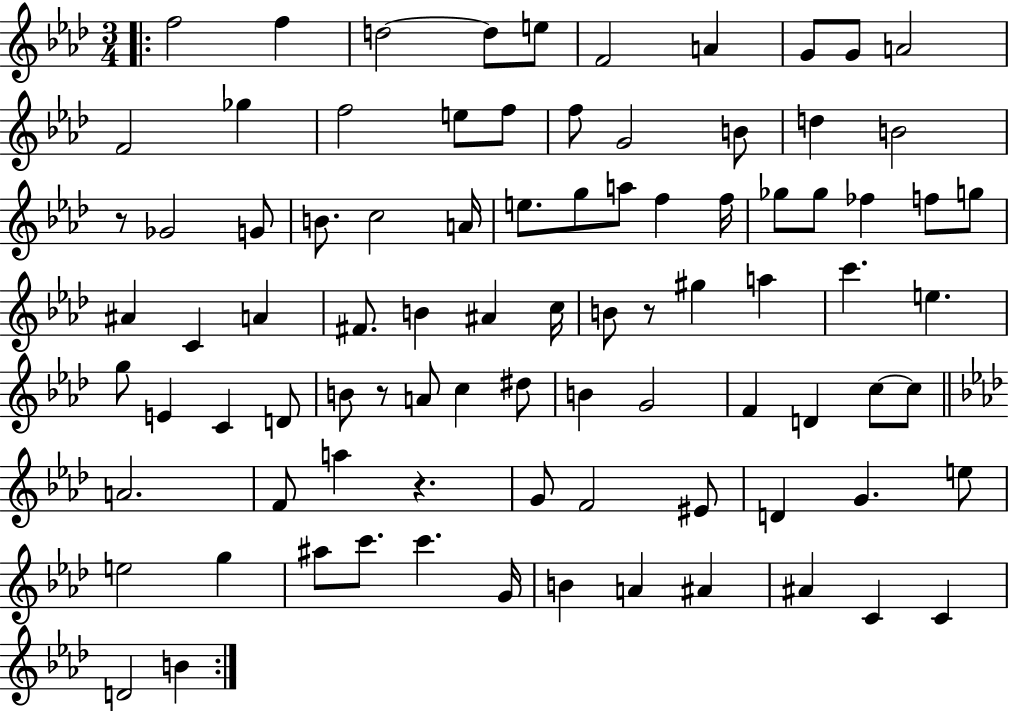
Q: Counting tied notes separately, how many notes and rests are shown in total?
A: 88